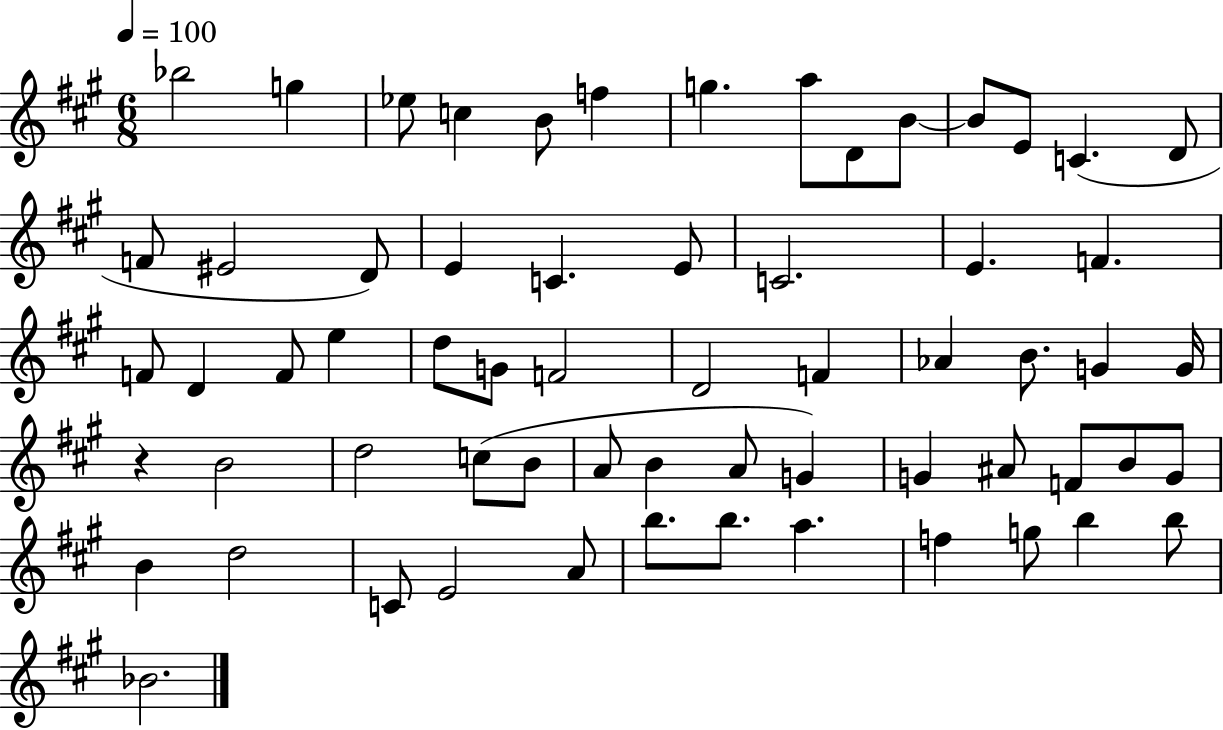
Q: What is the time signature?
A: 6/8